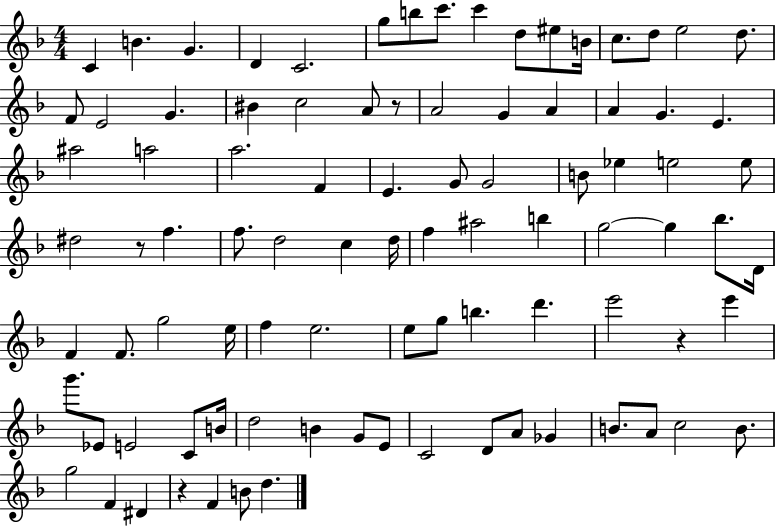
C4/q B4/q. G4/q. D4/q C4/h. G5/e B5/e C6/e. C6/q D5/e E#5/e B4/s C5/e. D5/e E5/h D5/e. F4/e E4/h G4/q. B#4/q C5/h A4/e R/e A4/h G4/q A4/q A4/q G4/q. E4/q. A#5/h A5/h A5/h. F4/q E4/q. G4/e G4/h B4/e Eb5/q E5/h E5/e D#5/h R/e F5/q. F5/e. D5/h C5/q D5/s F5/q A#5/h B5/q G5/h G5/q Bb5/e. D4/s F4/q F4/e. G5/h E5/s F5/q E5/h. E5/e G5/e B5/q. D6/q. E6/h R/q E6/q G6/e. Eb4/e E4/h C4/e B4/s D5/h B4/q G4/e E4/e C4/h D4/e A4/e Gb4/q B4/e. A4/e C5/h B4/e. G5/h F4/q D#4/q R/q F4/q B4/e D5/q.